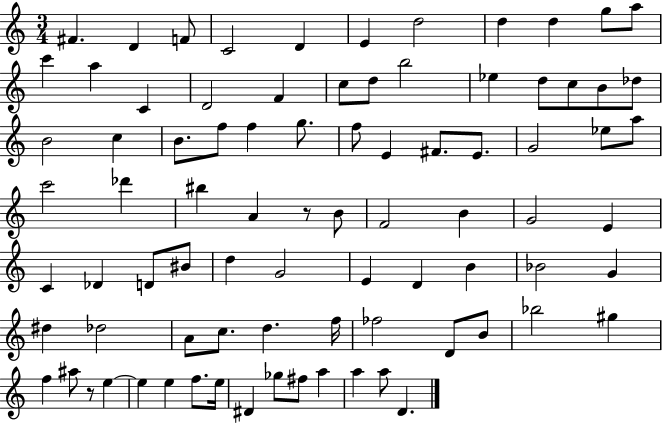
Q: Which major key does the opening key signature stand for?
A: C major